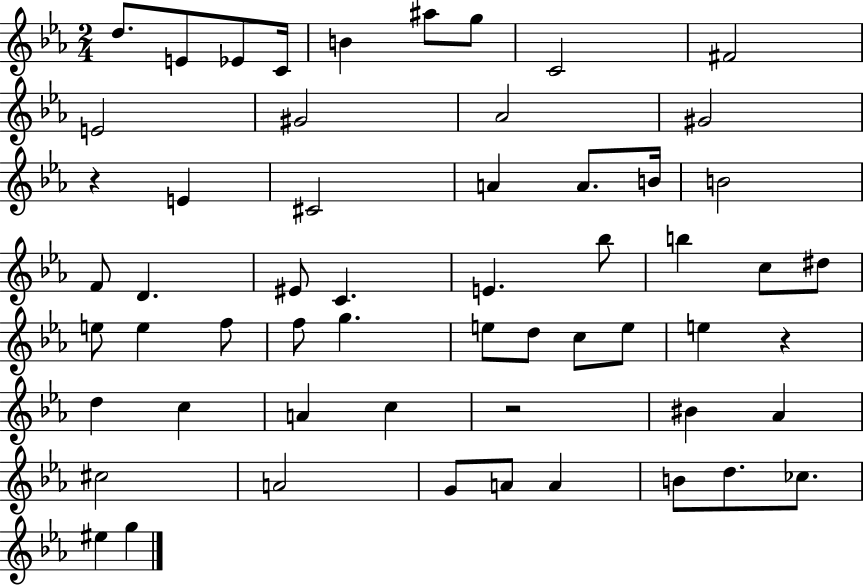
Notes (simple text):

D5/e. E4/e Eb4/e C4/s B4/q A#5/e G5/e C4/h F#4/h E4/h G#4/h Ab4/h G#4/h R/q E4/q C#4/h A4/q A4/e. B4/s B4/h F4/e D4/q. E#4/e C4/q. E4/q. Bb5/e B5/q C5/e D#5/e E5/e E5/q F5/e F5/e G5/q. E5/e D5/e C5/e E5/e E5/q R/q D5/q C5/q A4/q C5/q R/h B#4/q Ab4/q C#5/h A4/h G4/e A4/e A4/q B4/e D5/e. Cb5/e. E#5/q G5/q